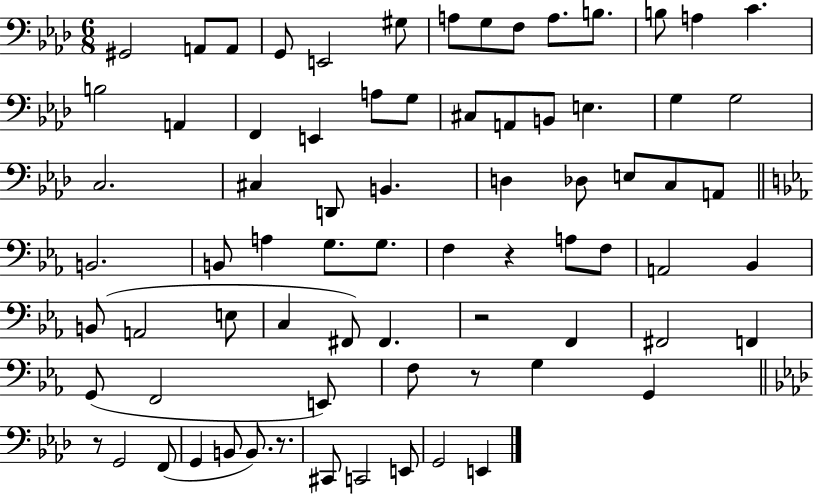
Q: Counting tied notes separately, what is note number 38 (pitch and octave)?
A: A3